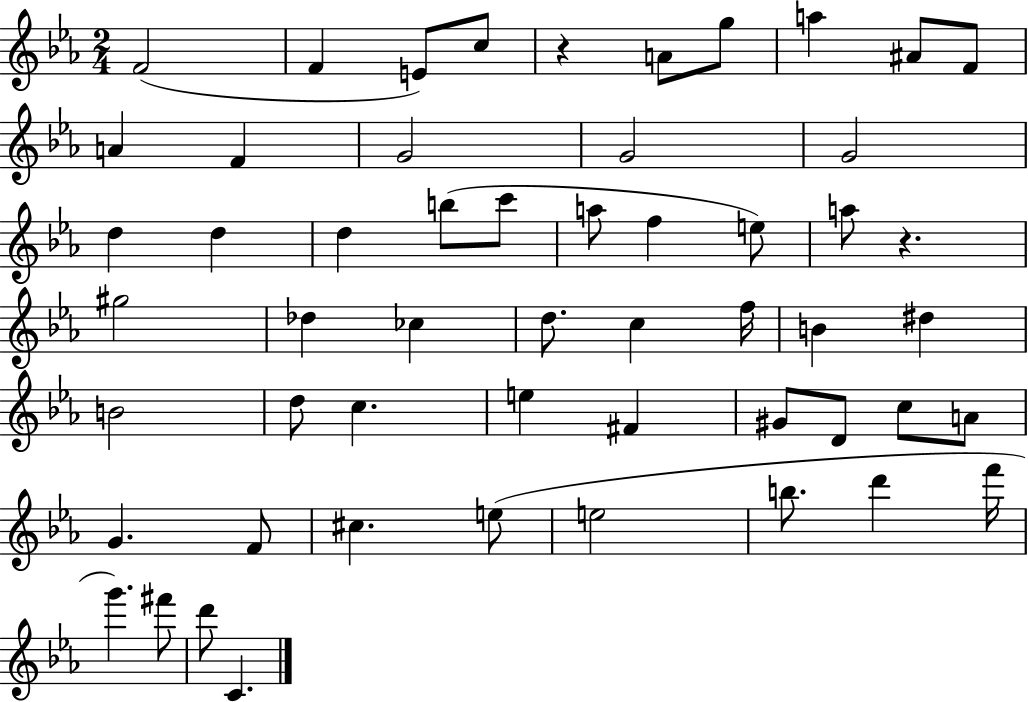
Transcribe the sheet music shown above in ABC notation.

X:1
T:
M:2/4
L:1/8
K:Eb
(F4 | F2 =E) c | z2 =A g | =a2 ^A F |
=A2 F2 | G4 | G4 | G4 |
d2 d2 | d2 (=b c' | =a f2 =e) | =a z3 |
^g4 | _d2 _c2 | d3/2 c2 f/2 | =B2 ^d2 |
=B4 | d c3 | =e2 ^F2 | ^G D c =A |
G3 F | ^c3 (=e | =e4 | =b3/2 d'2 f'/2 |
g'3) ^f' | d' C3 |]